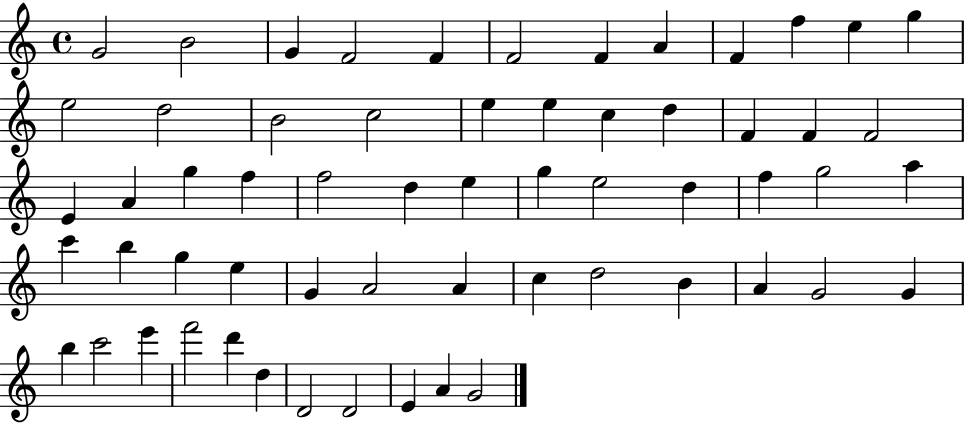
X:1
T:
M:C
L:1/8
K:C
G4 B4 | G2 F4 F2 | F4 F2 A2 | F2 f2 e2 g2 |
e4 d4 | B4 c4 | e2 e2 c2 d2 | F2 F2 F4 |
E2 A2 g2 f2 | f4 d2 e2 | g2 e4 d2 | f2 g4 a2 |
c'2 b2 g2 e2 | G2 A4 A2 | c2 d4 B2 | A2 G4 G2 |
b2 c'4 e'2 | f'4 d'2 d2 | D4 D4 | E2 A2 G4 |]